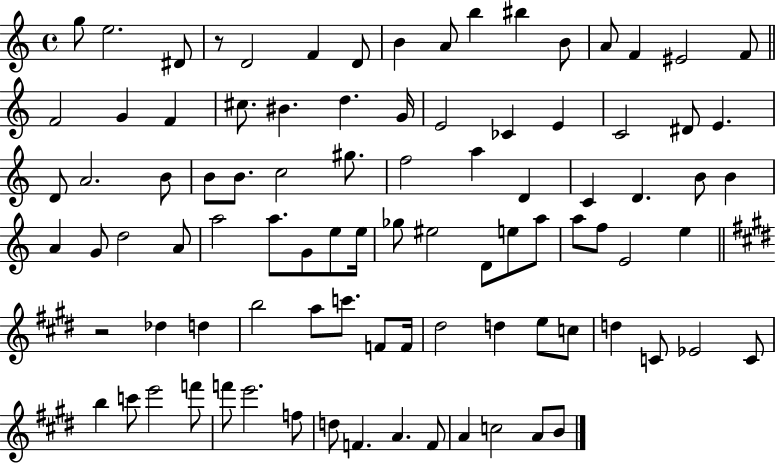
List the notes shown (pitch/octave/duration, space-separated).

G5/e E5/h. D#4/e R/e D4/h F4/q D4/e B4/q A4/e B5/q B#5/q B4/e A4/e F4/q E#4/h F4/e F4/h G4/q F4/q C#5/e. B#4/q. D5/q. G4/s E4/h Cb4/q E4/q C4/h D#4/e E4/q. D4/e A4/h. B4/e B4/e B4/e. C5/h G#5/e. F5/h A5/q D4/q C4/q D4/q. B4/e B4/q A4/q G4/e D5/h A4/e A5/h A5/e. G4/e E5/e E5/s Gb5/e E#5/h D4/e E5/e A5/e A5/e F5/e E4/h E5/q R/h Db5/q D5/q B5/h A5/e C6/e. F4/e F4/s D#5/h D5/q E5/e C5/e D5/q C4/e Eb4/h C4/e B5/q C6/e E6/h F6/e F6/e E6/h. F5/e D5/e F4/q. A4/q. F4/e A4/q C5/h A4/e B4/e